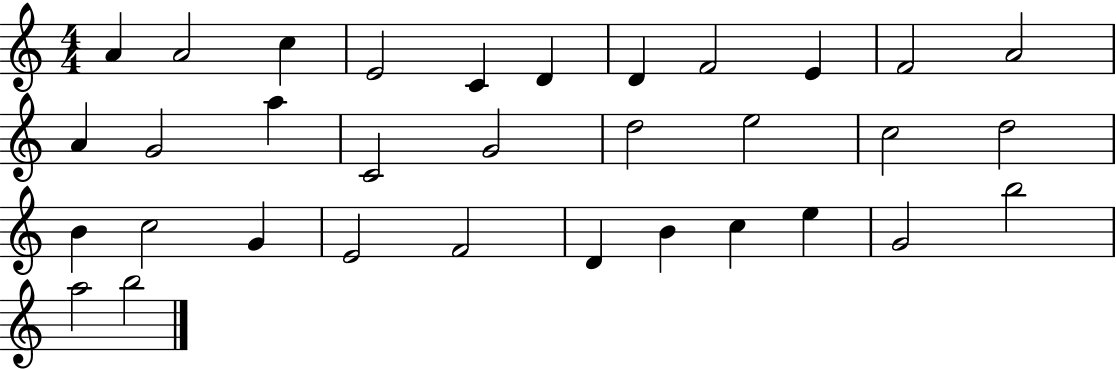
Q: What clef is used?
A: treble